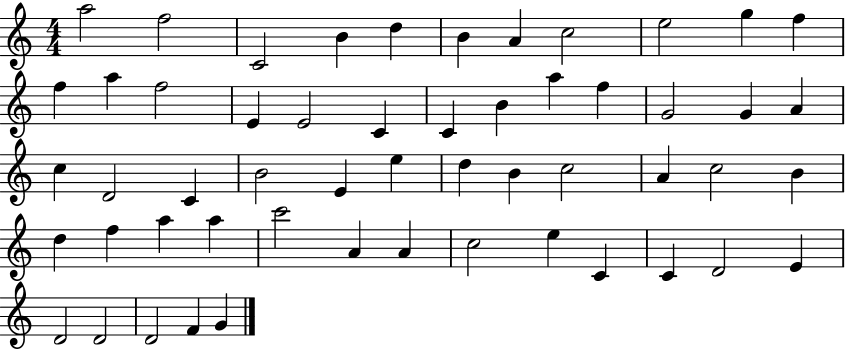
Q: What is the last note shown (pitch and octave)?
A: G4